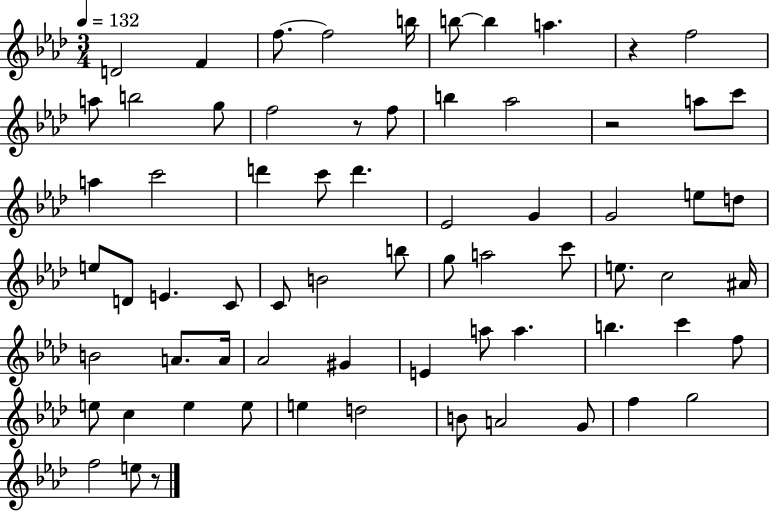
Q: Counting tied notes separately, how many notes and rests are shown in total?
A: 69